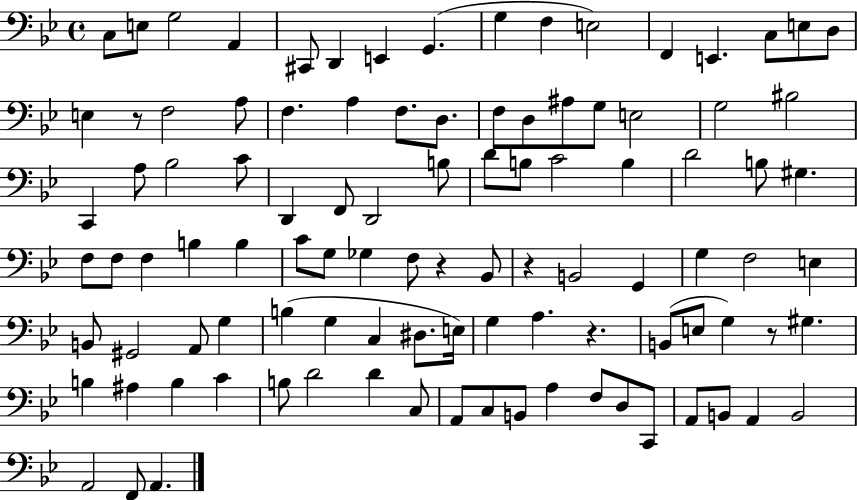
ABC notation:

X:1
T:
M:C
L:1/8
K:Bb clef=bass
C, =E, G,4 A,,2 | ^C,, D,,2 =E,,2 (G,,3 | G,2 F,2 =E,4) | F,,2 =E,,3 C, =E, D, |
=E,2 z F,4 A, | F,3 A,2 F,3/2 D,3/2 | F, D, ^A, G, =E,4 | G,4 ^B,4 |
C,,2 A, B,4 C | D,,2 F,, D,,4 =B, | D =B, C4 =B,2 | D4 =B, ^G,3 |
F, F, F,2 =B,2 =B,2 | C G, _G,2 F, z2 B,, | z2 =B,,4 G,,2 | G,2 F,4 =E,2 |
=B,, ^G,,4 A,, =G,2 | (=B,2 G,2 C,2 ^D,3/2 =E,/2) | G,2 A,3 z3 | (=B,, =E, G,2) z ^G,3 |
=B,2 ^A,2 =B,2 C2 | =B, D4 D2 C, | A,, C, =B,, A,2 F, D, C,, | A,, =B,, A,,2 =B,,4 |
A,,4 F,, A,,3 |]